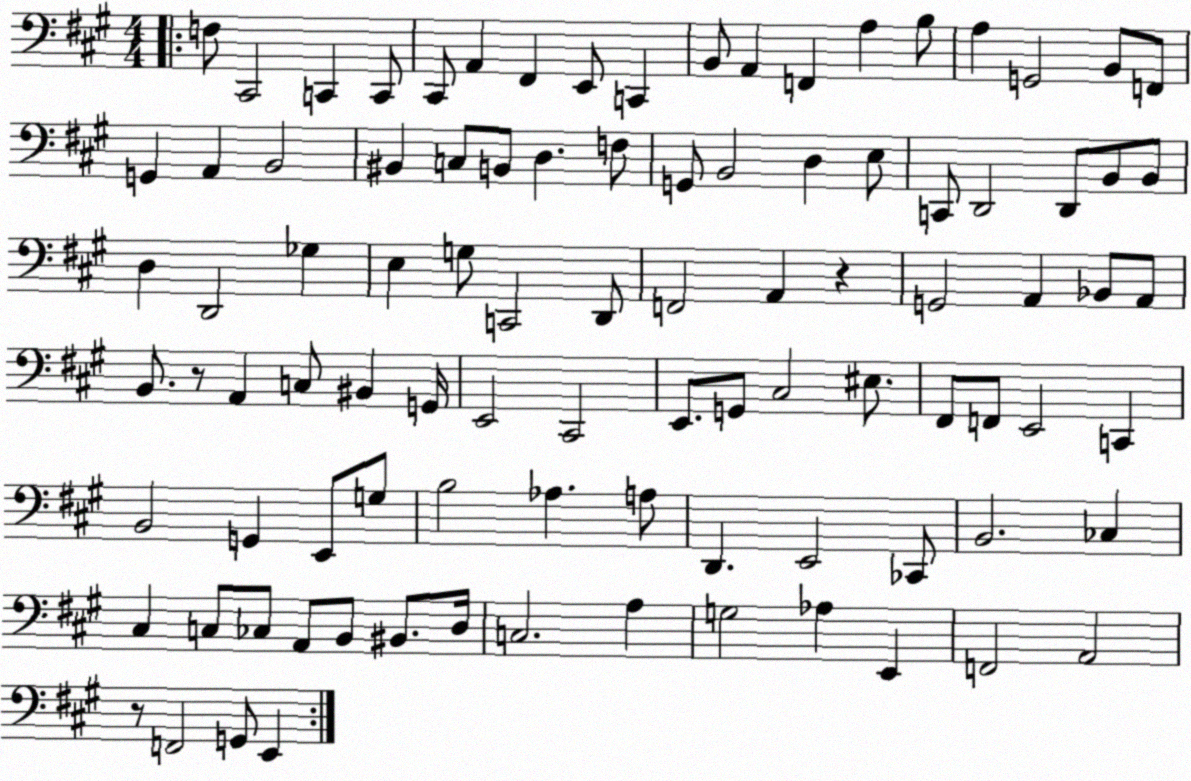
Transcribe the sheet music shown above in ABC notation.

X:1
T:
M:4/4
L:1/8
K:A clef=bass
|: =F, C,,4 =C,,2 =C,, | C,, A,,2 F,,2 E,, =C,,2 | B,, A,,2 =F,,2 A,2 B, | A,2 =G,,4 B,, =F,, |
=G,,2 A,,2 B,,4 | ^B,,2 =C, =B,, D,3 =F, | =G,, B,,4 D,2 E, | =C,, D,,4 D,, B,, B,, |
D,2 D,,4 _G,2 | E,2 =G, =C,,4 D,, | =F,,4 A,,2 z2 | =G,,4 A,,2 _B,, A,, |
B,,3/2 z A,,2 =C, ^B,,2 =G,,/2 | E,,4 C,,4 | E,,3/2 =G,, C,4 ^E,3/2 | F,, =F,, E,,4 =C,,2 |
B,,4 =G,,2 E,, =G, | B,4 _A,3 =A, | D,,3 E,,4 _C,, | B,,6 _C,2 |
C,2 =C, _C, A,, B,, ^B,,3/2 D,/2 | =C,6 A,2 | =G,4 _A,2 E,,2 | =F,,4 A,,4 |
z =F,,4 =G,, E,,2 :|